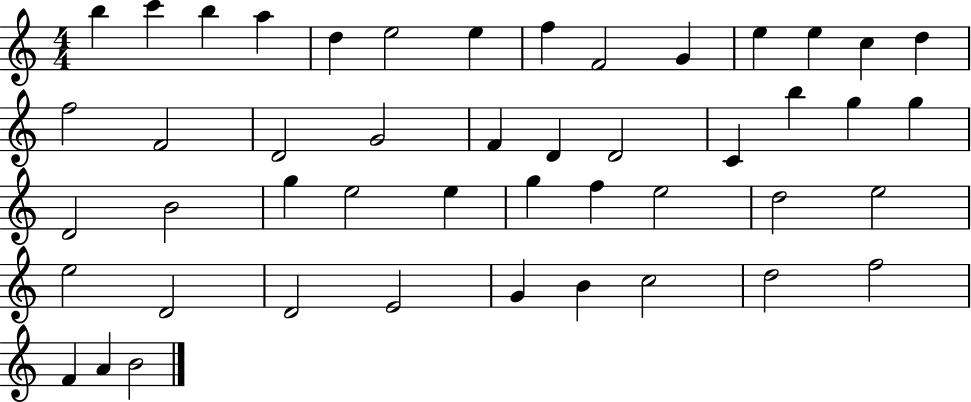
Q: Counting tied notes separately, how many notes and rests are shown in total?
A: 47